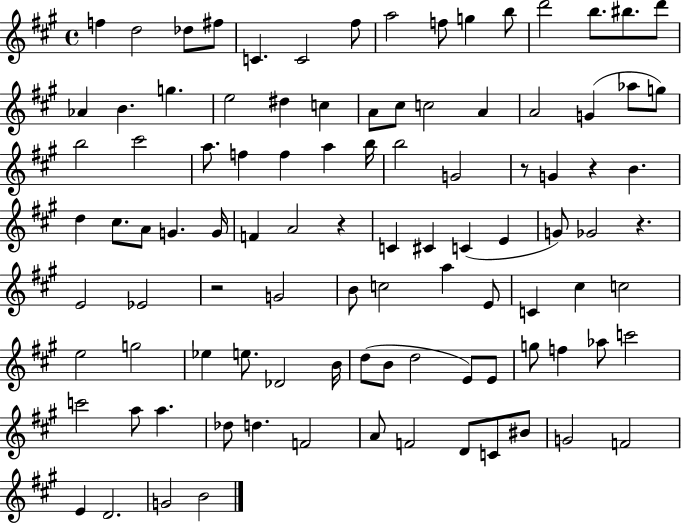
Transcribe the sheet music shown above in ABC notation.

X:1
T:
M:C
L:1/8
K:A
=f2 d4 _d ^f | =C3 =C4 f | a4 =f =g2 b | d'4 b3/2 ^b3/2 d' |
_A2 B3 =g3 | e4 ^d2 =c2 | A c =c4 A2 | A4 (=G2 _a =g) |
b4 c'4 | a3/2 =f2 =f2 a2 b/2 | b4 =G4 | z =G2 z2 B3 |
d2 c3/2 A =G3 =G/2 | =F2 A4 z2 | =C2 ^C2 (=C2 E2 | =G) _G4 z3 |
E4 _E4 | z4 =G4 | B =c4 a2 E | =C2 ^c2 =c4 |
e4 =g4 | _e2 =e3/2 _D4 B/2 | (d B d4 E) E | =g =f2 _a =c'4 |
=c'4 a a3 | _d =d3 =F4 | A =F4 D =C ^B | =G4 =F4 |
E2 D6 | =G4 B4 |]